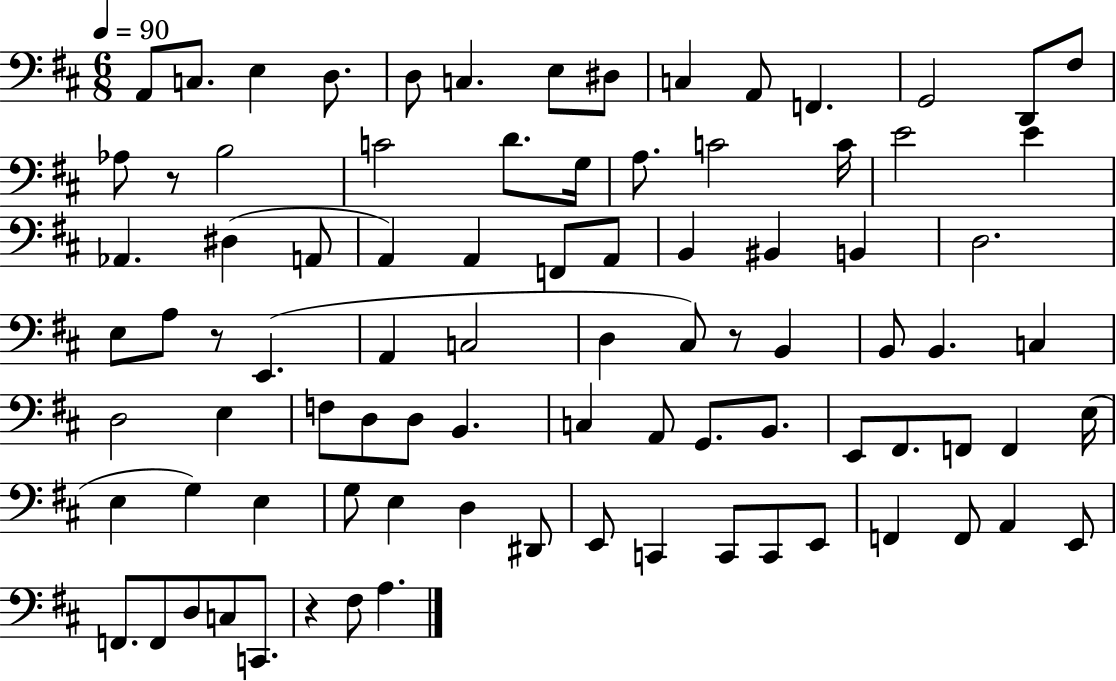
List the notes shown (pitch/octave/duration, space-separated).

A2/e C3/e. E3/q D3/e. D3/e C3/q. E3/e D#3/e C3/q A2/e F2/q. G2/h D2/e F#3/e Ab3/e R/e B3/h C4/h D4/e. G3/s A3/e. C4/h C4/s E4/h E4/q Ab2/q. D#3/q A2/e A2/q A2/q F2/e A2/e B2/q B#2/q B2/q D3/h. E3/e A3/e R/e E2/q. A2/q C3/h D3/q C#3/e R/e B2/q B2/e B2/q. C3/q D3/h E3/q F3/e D3/e D3/e B2/q. C3/q A2/e G2/e. B2/e. E2/e F#2/e. F2/e F2/q E3/s E3/q G3/q E3/q G3/e E3/q D3/q D#2/e E2/e C2/q C2/e C2/e E2/e F2/q F2/e A2/q E2/e F2/e. F2/e D3/e C3/e C2/e. R/q F#3/e A3/q.